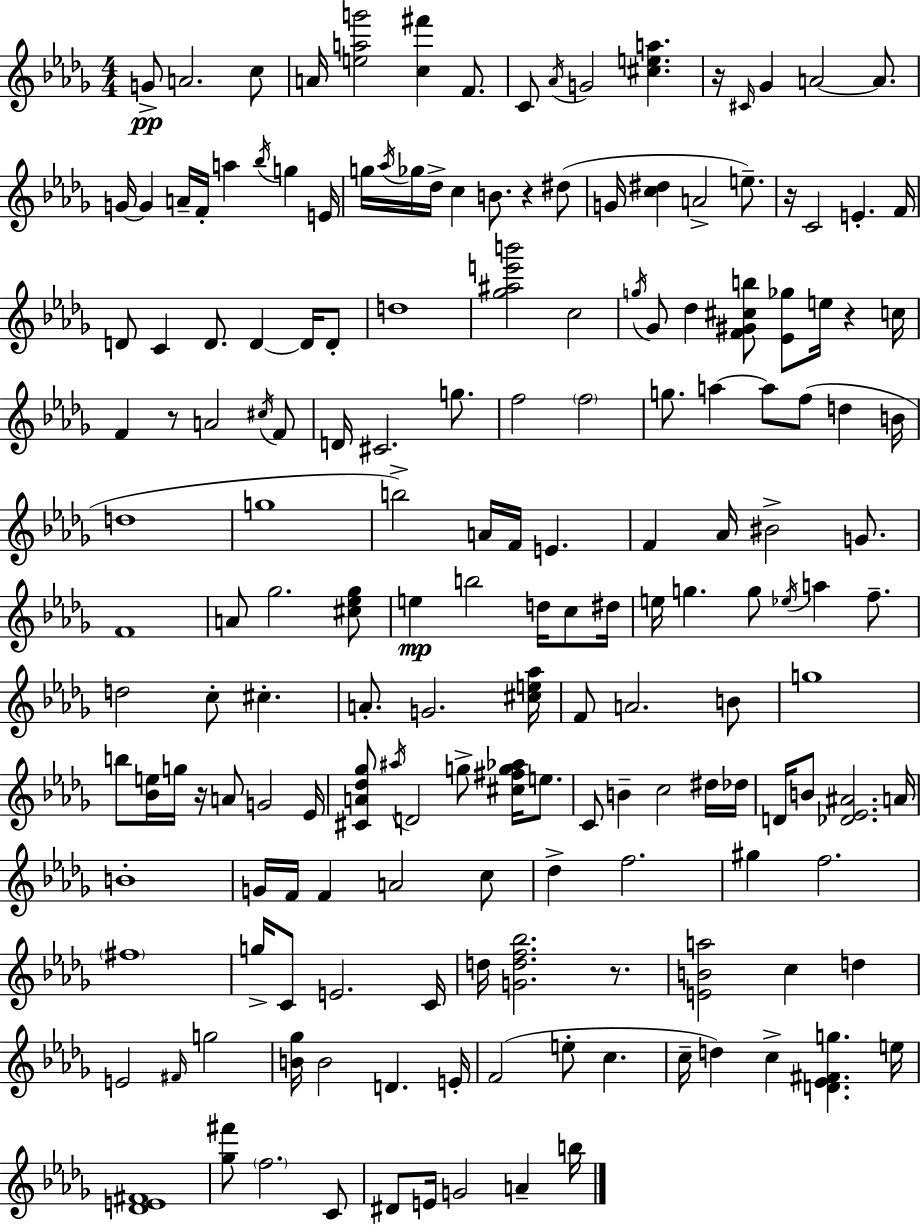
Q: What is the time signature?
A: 4/4